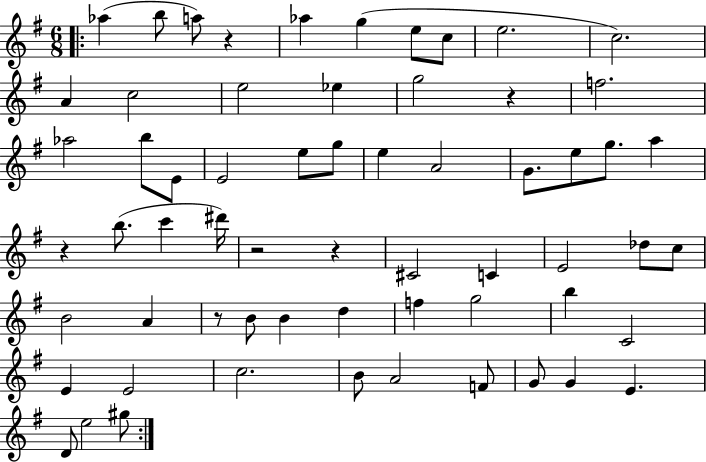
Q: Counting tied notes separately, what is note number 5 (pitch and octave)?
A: G5